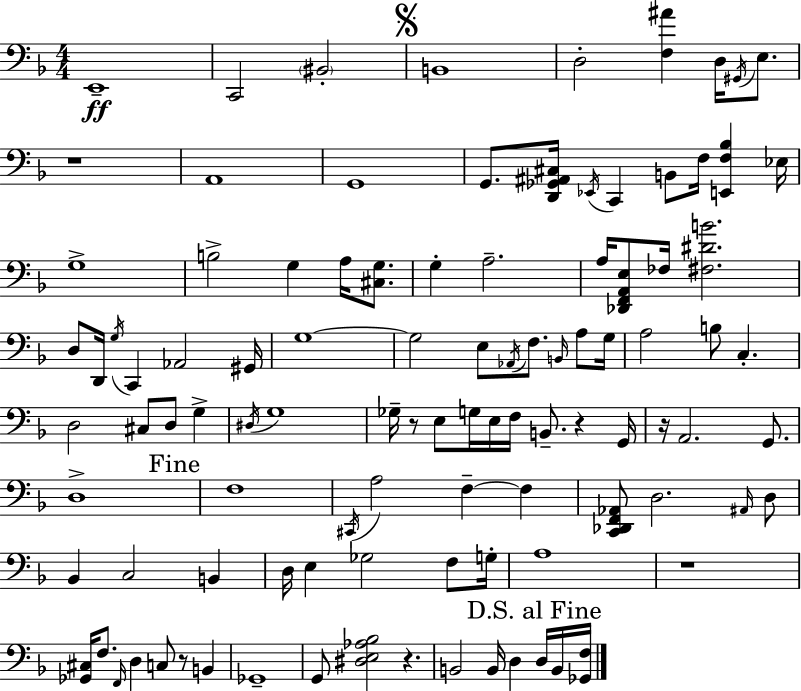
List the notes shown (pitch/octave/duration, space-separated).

E2/w C2/h B#2/h B2/w D3/h [F3,A#4]/q D3/s {G#2/s} E3/e. R/w A2/w G2/w G2/e. [D2,Gb2,A#2,C#3]/s {Eb2/s} C2/q B2/e F3/s [E2,F3,Bb3]/q Eb3/s G3/w B3/h G3/q A3/s [C#3,G3]/e. G3/q A3/h. A3/s [Db2,F2,A2,E3]/e Fb3/s [F#3,D#4,B4]/h. D3/e D2/s {G3/s} C2/q Ab2/h G#2/s G3/w G3/h E3/e {Ab2/s} F3/e. {B2/s} A3/e G3/s A3/h B3/e C3/q. D3/h C#3/e D3/e G3/q {D#3/s} G3/w Gb3/s R/e E3/e G3/s E3/s F3/s B2/e. R/q G2/s R/s A2/h. G2/e. D3/w F3/w {C#2/s} A3/h F3/q F3/q [C2,Db2,F2,Ab2]/e D3/h. {A#2/s} D3/e Bb2/q C3/h B2/q D3/s E3/q Gb3/h F3/e G3/s A3/w R/w [Gb2,C#3]/s F3/e. {F2/s} D3/q C3/e R/e B2/q Gb2/w G2/e [D#3,E3,Ab3,Bb3]/h R/q. B2/h B2/s D3/q D3/s B2/s [Gb2,F3]/s